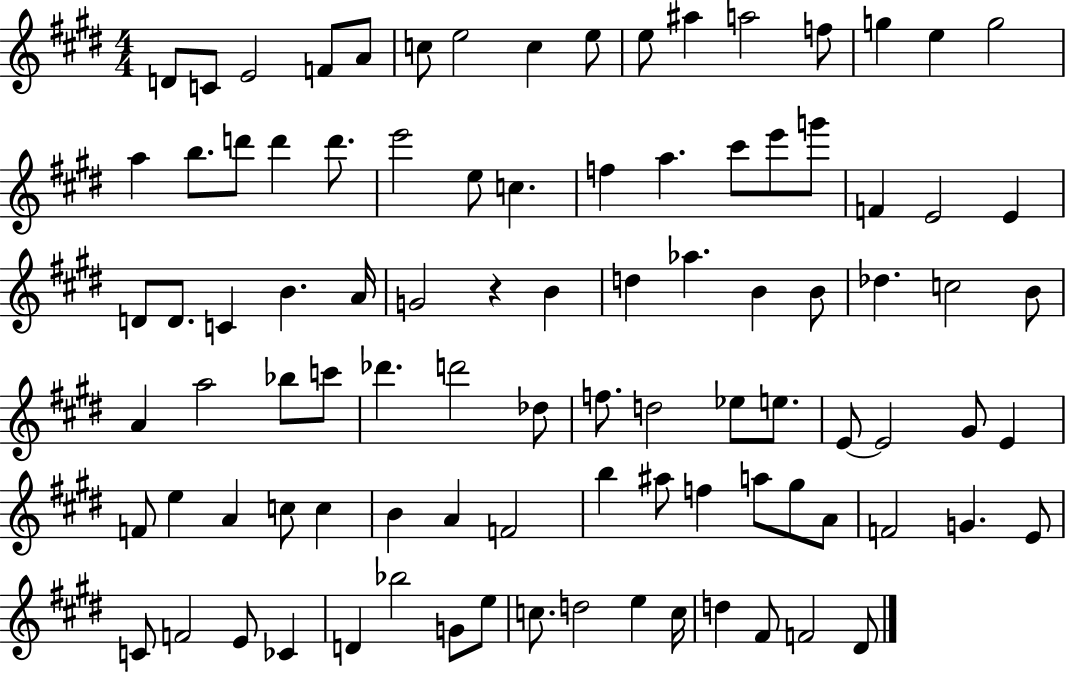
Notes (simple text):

D4/e C4/e E4/h F4/e A4/e C5/e E5/h C5/q E5/e E5/e A#5/q A5/h F5/e G5/q E5/q G5/h A5/q B5/e. D6/e D6/q D6/e. E6/h E5/e C5/q. F5/q A5/q. C#6/e E6/e G6/e F4/q E4/h E4/q D4/e D4/e. C4/q B4/q. A4/s G4/h R/q B4/q D5/q Ab5/q. B4/q B4/e Db5/q. C5/h B4/e A4/q A5/h Bb5/e C6/e Db6/q. D6/h Db5/e F5/e. D5/h Eb5/e E5/e. E4/e E4/h G#4/e E4/q F4/e E5/q A4/q C5/e C5/q B4/q A4/q F4/h B5/q A#5/e F5/q A5/e G#5/e A4/e F4/h G4/q. E4/e C4/e F4/h E4/e Cb4/q D4/q Bb5/h G4/e E5/e C5/e. D5/h E5/q C5/s D5/q F#4/e F4/h D#4/e